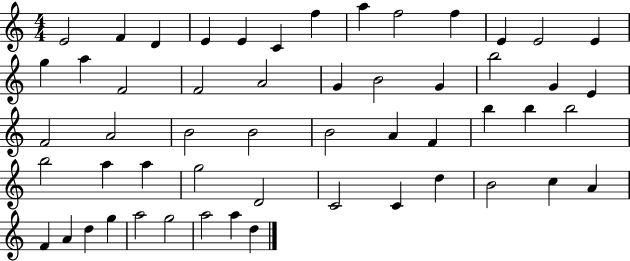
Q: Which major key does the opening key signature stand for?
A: C major